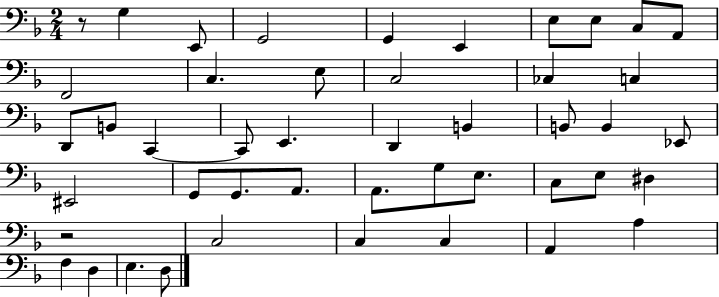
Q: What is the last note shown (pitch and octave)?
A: D3